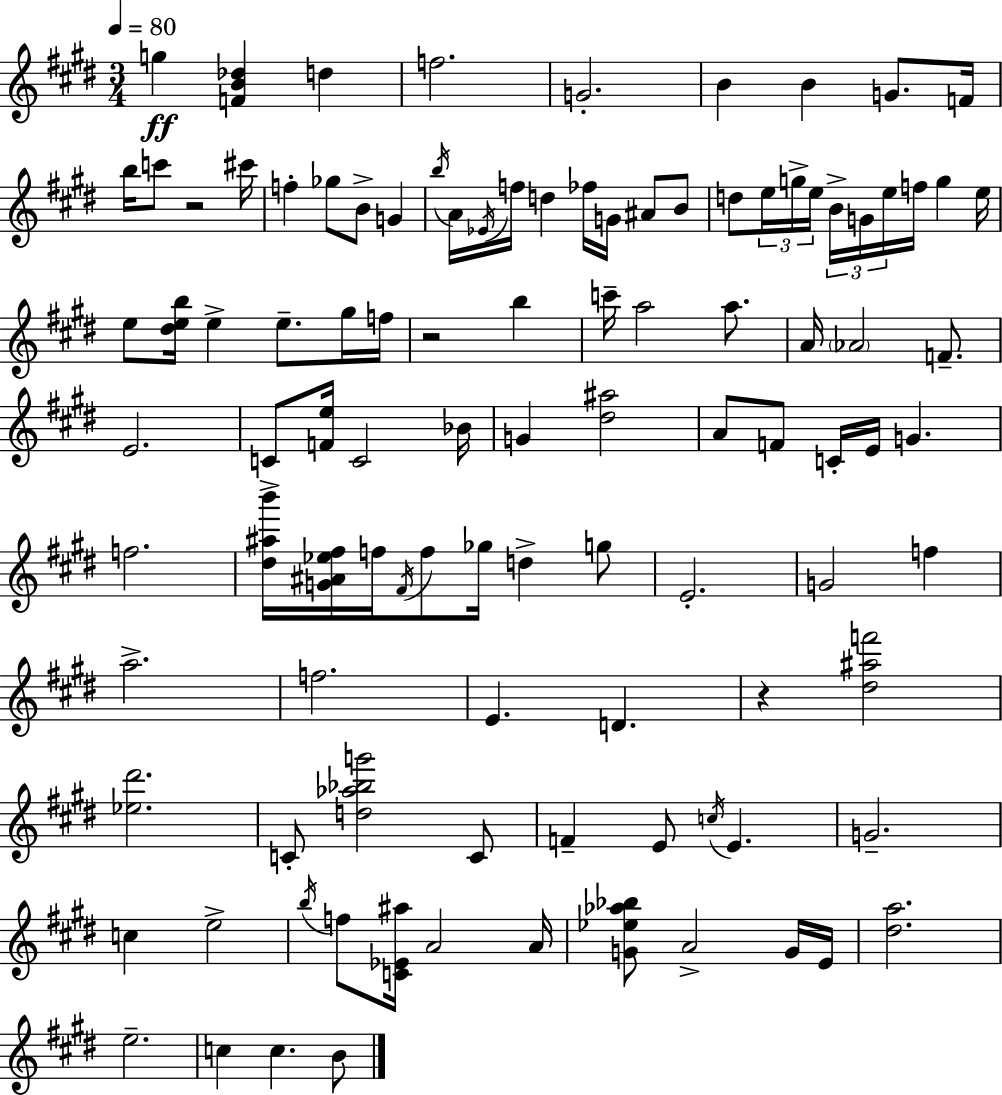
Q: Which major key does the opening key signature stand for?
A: E major